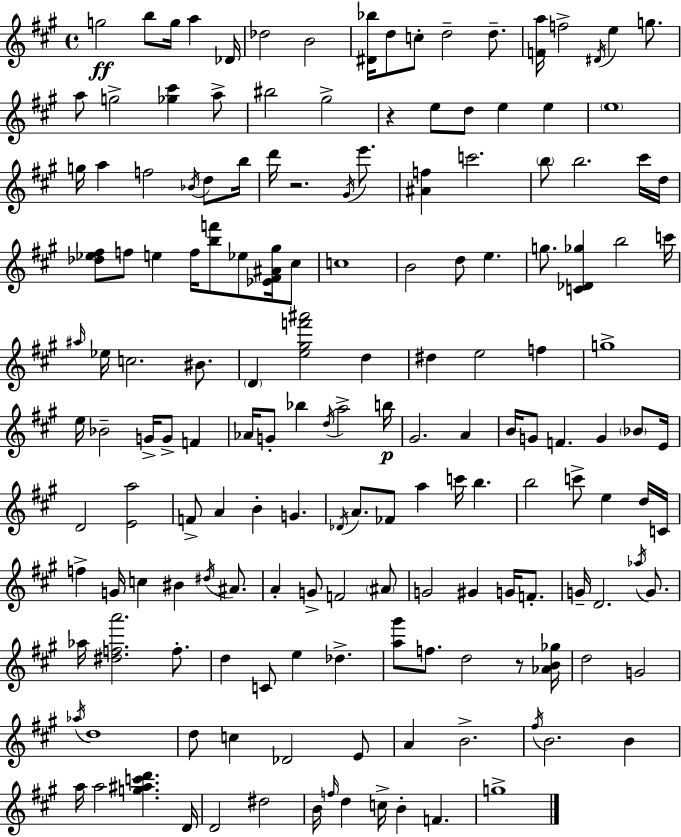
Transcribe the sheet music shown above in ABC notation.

X:1
T:
M:C
L:1/8
K:A
!ff!=g4 b =g/2 a2 _D/2 | _d4 B4 | [^D_b]/2 =d .=c !tenuto!=d4 !tenuto!=d3/2 | [=Fa]/2 !accent!=f4 {/^D/2} e2 =g3/2 |
a !accent!=g4 [_gc']2 !accent!a | ^b4 !accent!g4 | z2 e d e2 e2 | e8 |
=g/2 a2 =f4 {/_B/2} d =b/2 | d'/2 z6 {/G/2} e'3/2 | [^A=f]2 =c'6 | b b6 c'/2 d/2 |
[_d_ef] =f =e2 =f/2 [b=f'] _e [_E^F^Ag]/2 c | =c8 | B4 d e3 | =g3/2 [=C_D_g]2 b4 =c'/2 |
{^a/2} _e/2 =c6 ^B3/2 | D2 [eg=f'^a']4 d2 | ^d2 e4 =f2 | !accent!=g8 |
e/2 !tenuto!_B4 !accent!=G/2 !accent!=G =F2 | _A/2 .=G _b2 {/d/2} !accent!=a4 !p!=b/2 | G6 A2 | B/2 =G =F3 =G2 _B E/2 |
D4 [Ea]4 | !accent!=F A2 .B2 =G3 | {/_D/2} A3/2 _F a2 =c'/2 b3 | b4 !accent!=c' e2 d/2 =C/2 |
!accent!=f2 =G/2 =c2 ^B2 {/^d/2} ^A3/2 | .A2 !accent!=G =F4 ^A | =G4 ^G2 =G/2 .=F3/2 | !tenuto!=G/2 D6 {/_a/2} =G3/2 |
_a/2 [^d=f=a']6 .=f3/2 | d2 =C e2 !accent!_d3 | [ag'] =f3/2 d4 z [_AB_g]/2 | d4 =G4 |
{/_a/2} d8 | d =c2 _D4 E | A2 !accent!B6 | {/f/2} B6 B2 |
a/2 a4 [=g^a=c'd']3 D/2 | D4 ^d4 | B/2 {=f/2} d2 !accent!=c/2 .B2 =F3 | !accent!=g8 |]